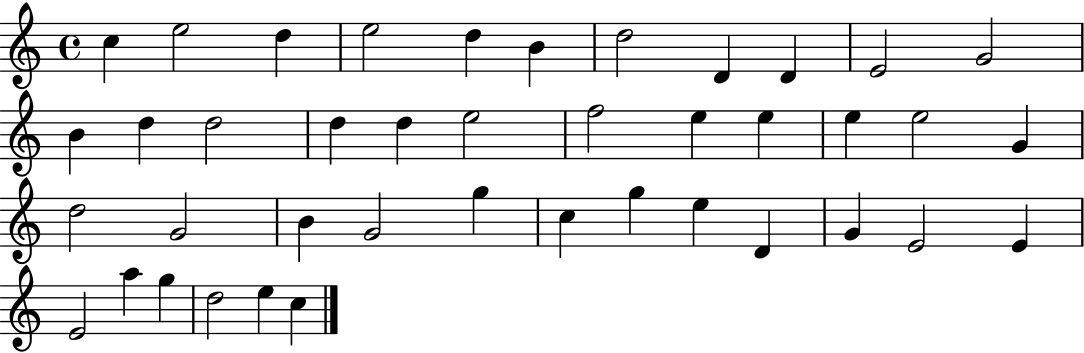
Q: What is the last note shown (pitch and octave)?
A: C5